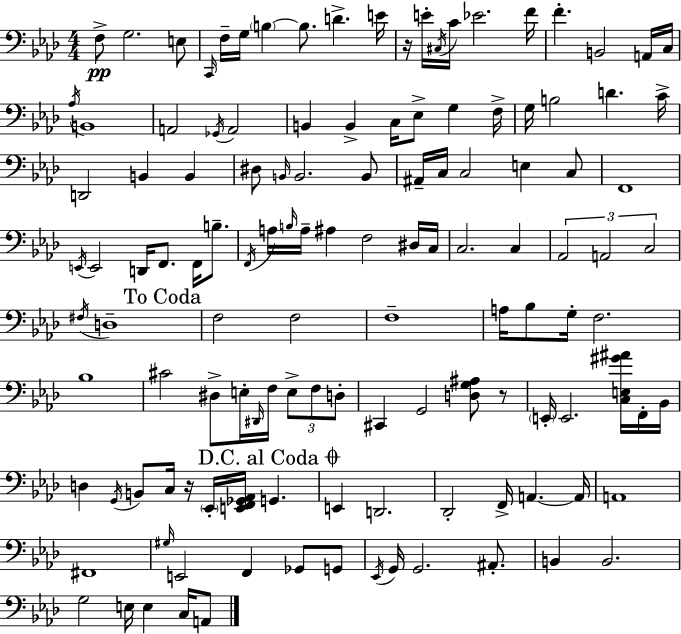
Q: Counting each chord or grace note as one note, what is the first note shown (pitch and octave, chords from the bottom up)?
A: F3